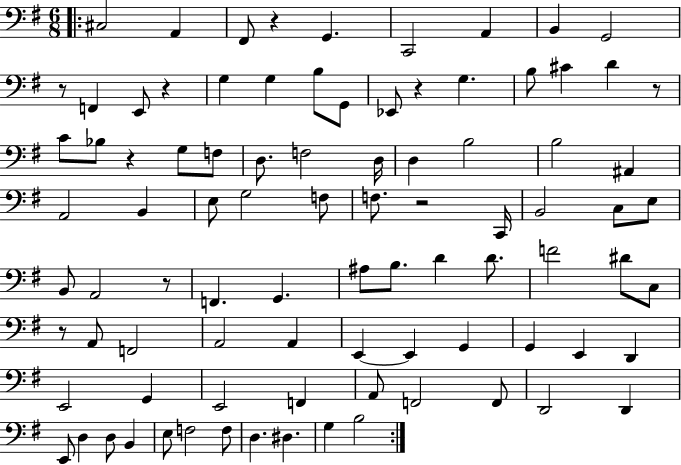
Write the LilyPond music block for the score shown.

{
  \clef bass
  \numericTimeSignature
  \time 6/8
  \key g \major
  \repeat volta 2 { \bar ".|:" cis2 a,4 | fis,8 r4 g,4. | c,2 a,4 | b,4 g,2 | \break r8 f,4 e,8 r4 | g4 g4 b8 g,8 | ees,8 r4 g4. | b8 cis'4 d'4 r8 | \break c'8 bes8 r4 g8 f8 | d8. f2 d16 | d4 b2 | b2 ais,4 | \break a,2 b,4 | e8 g2 f8 | f8. r2 c,16 | b,2 c8 e8 | \break b,8 a,2 r8 | f,4. g,4. | ais8 b8. d'4 d'8. | f'2 dis'8 c8 | \break r8 a,8 f,2 | a,2 a,4 | e,4~ e,4 g,4 | g,4 e,4 d,4 | \break e,2 g,4 | e,2 f,4 | a,8 f,2 f,8 | d,2 d,4 | \break e,8 d4 d8 b,4 | e8 f2 f8 | d4. dis4. | g4 b2 | \break }
}